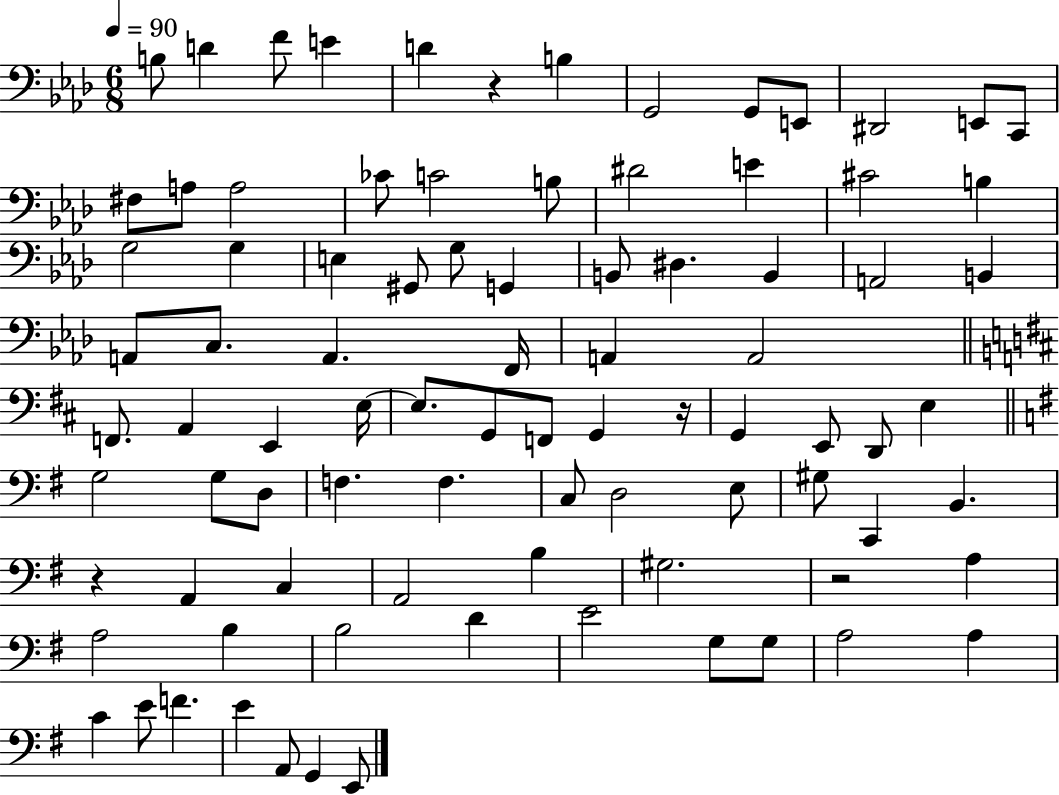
B3/e D4/q F4/e E4/q D4/q R/q B3/q G2/h G2/e E2/e D#2/h E2/e C2/e F#3/e A3/e A3/h Cb4/e C4/h B3/e D#4/h E4/q C#4/h B3/q G3/h G3/q E3/q G#2/e G3/e G2/q B2/e D#3/q. B2/q A2/h B2/q A2/e C3/e. A2/q. F2/s A2/q A2/h F2/e. A2/q E2/q E3/s E3/e. G2/e F2/e G2/q R/s G2/q E2/e D2/e E3/q G3/h G3/e D3/e F3/q. F3/q. C3/e D3/h E3/e G#3/e C2/q B2/q. R/q A2/q C3/q A2/h B3/q G#3/h. R/h A3/q A3/h B3/q B3/h D4/q E4/h G3/e G3/e A3/h A3/q C4/q E4/e F4/q. E4/q A2/e G2/q E2/e